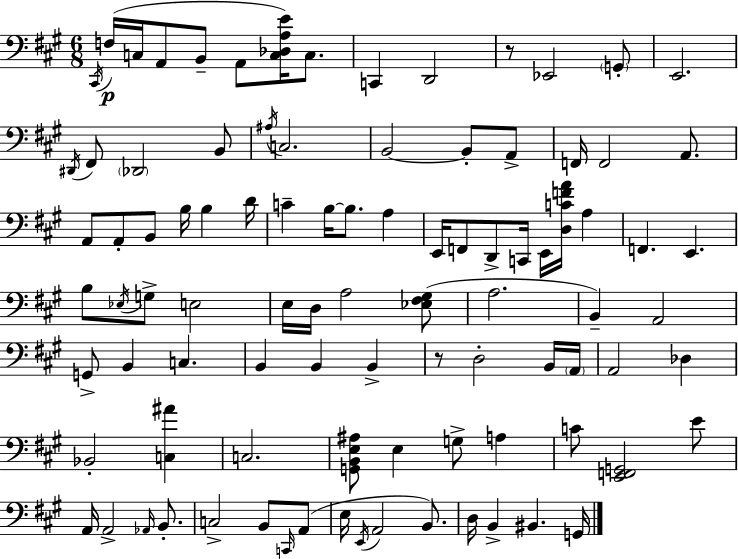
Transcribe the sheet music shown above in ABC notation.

X:1
T:
M:6/8
L:1/8
K:A clef=bass
{/C,,/2} (!p!=F,/2 =C,/2 A,, !tenuto!B,, A,, [=C,_D,A,E]/2) =C,3/2 | =C,,2 D,,4 | z _E,,4 .=G,, | E,,6 |
{/^D,,/2} F,, _D,,4 B,, | {/^A,/2} =C,6 | B,,4- .B,, !accent!A,, | =F,,/2 =F,,4 A,,3/2 |
A,, .A,, B,, B,/2 B,2 D/2 | !tenuto!=C2 B,/2- B,3/2 A,2 | E,,/2 =F,, !accent!D,, =C,,/2 E,,/2 [D,=C=FA]/2 A,2 | =F,,3 E,,3 |
B, {/_E,/2} !accent!=G, =E,4 | E,/2 D,/2 A,4 ([_E,F,G,] | A,6 | !tenuto!B,,2) A,,4 |
!accent!=G,, B,,2 =C,3 | B,,2 B,,2 !accent!B,,2 | z .D,4 B,,/2 A,,/2 | A,,4 _D,2 |
._B,,4 [=C,^A]2 | =C,6 | [=G,,B,,E,^A,] E,2 !accent!=G, =A,2 | =C [E,,=F,,=G,,]4 E |
A,,/2 !accent!A,,4 {_A,,/2} .B,,3/2 | !accent!=C,4 B,, {=C,,/2} (A,, | E,/2 {/E,,/2} A,,4 B,,3/2) | D,/2 !accent!B,,2 ^B,,3 =G,,/2 |]